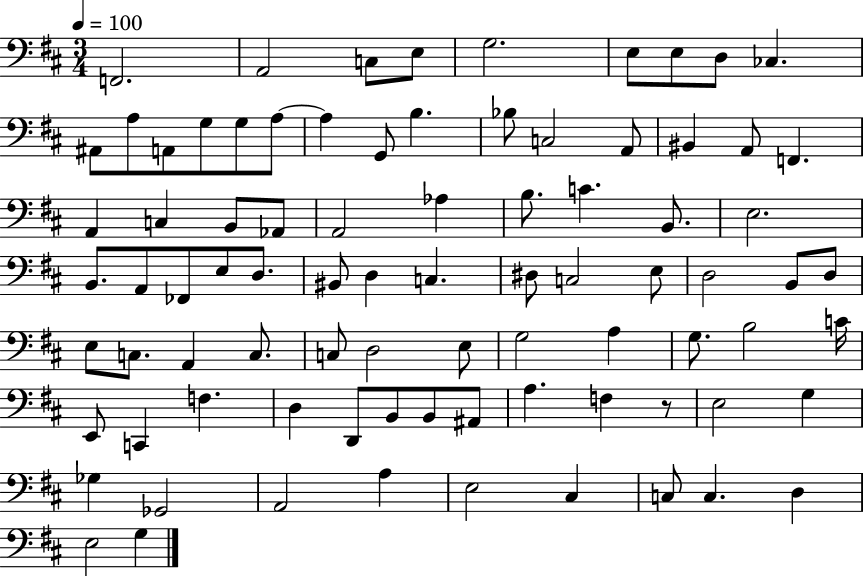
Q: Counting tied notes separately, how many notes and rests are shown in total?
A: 84